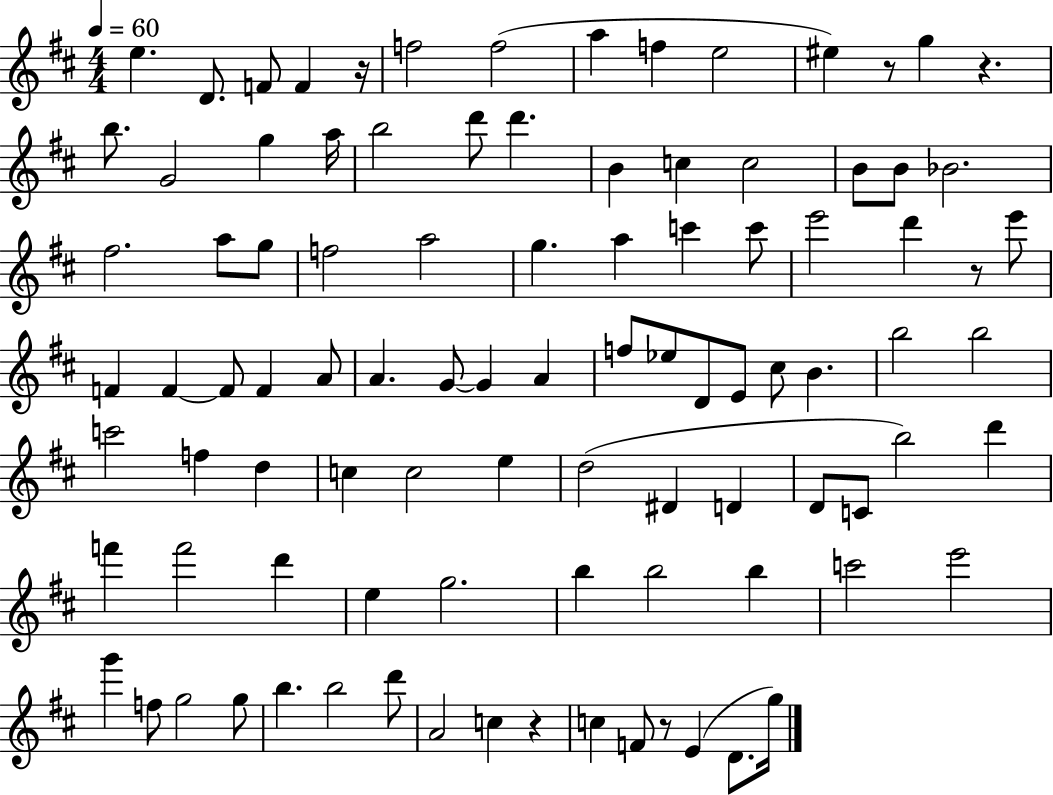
E5/q. D4/e. F4/e F4/q R/s F5/h F5/h A5/q F5/q E5/h E#5/q R/e G5/q R/q. B5/e. G4/h G5/q A5/s B5/h D6/e D6/q. B4/q C5/q C5/h B4/e B4/e Bb4/h. F#5/h. A5/e G5/e F5/h A5/h G5/q. A5/q C6/q C6/e E6/h D6/q R/e E6/e F4/q F4/q F4/e F4/q A4/e A4/q. G4/e G4/q A4/q F5/e Eb5/e D4/e E4/e C#5/e B4/q. B5/h B5/h C6/h F5/q D5/q C5/q C5/h E5/q D5/h D#4/q D4/q D4/e C4/e B5/h D6/q F6/q F6/h D6/q E5/q G5/h. B5/q B5/h B5/q C6/h E6/h G6/q F5/e G5/h G5/e B5/q. B5/h D6/e A4/h C5/q R/q C5/q F4/e R/e E4/q D4/e. G5/s